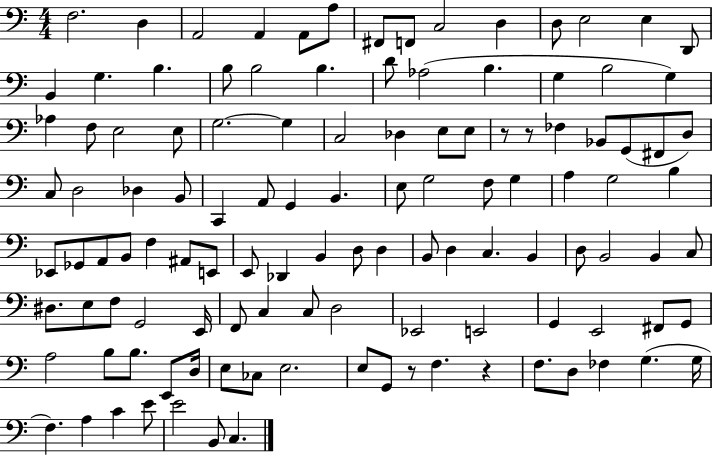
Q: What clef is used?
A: bass